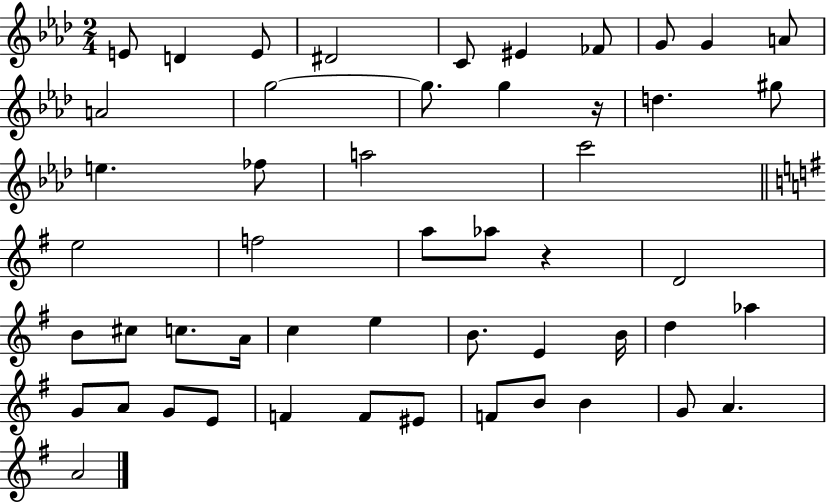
X:1
T:
M:2/4
L:1/8
K:Ab
=E =D2 =E | ^D4 | C ^E2 _F | G G2 =A |
=A4 | g4- | g3/2 g2 z/2 | =d3 ^g |
=e3 _f | =a4 | c'4 ||
K:Em
e4 | =f4 | a _a z2 | D4 |
B ^c =c3/2 A/2 | c2 e2 | B3/2 E2 B/2 | d2 _a2 |
G A G E | =F2 =F ^E | =F B B2 | G A3 |
A4 |]